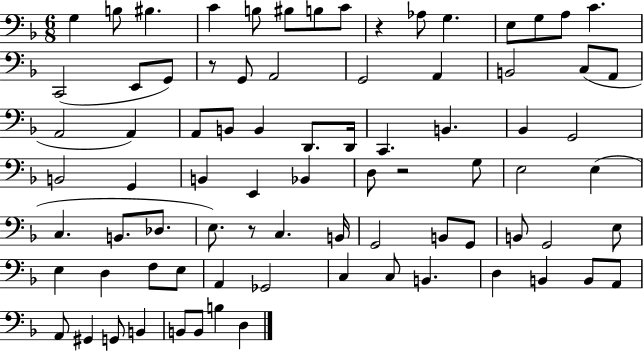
{
  \clef bass
  \numericTimeSignature
  \time 6/8
  \key f \major
  g4 b8 bis4. | c'4 b8 bis8 b8 c'8 | r4 aes8 g4. | e8 g8 a8 c'4. | \break c,2( e,8 g,8) | r8 g,8 a,2 | g,2 a,4 | b,2 c8( a,8 | \break a,2 a,4) | a,8 b,8 b,4 d,8. d,16 | c,4. b,4. | bes,4 g,2 | \break b,2 g,4 | b,4 e,4 bes,4 | d8 r2 g8 | e2 e4( | \break c4. b,8. des8. | e8.) r8 c4. b,16 | g,2 b,8 g,8 | b,8 g,2 e8 | \break e4 d4 f8 e8 | a,4 ges,2 | c4 c8 b,4. | d4 b,4 b,8 a,8 | \break a,8 gis,4 g,8 b,4 | b,8 b,8 b4 d4 | \bar "|."
}